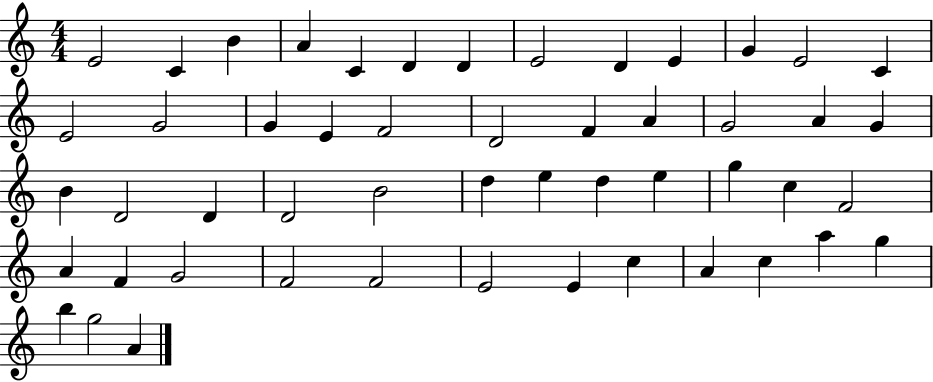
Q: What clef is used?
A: treble